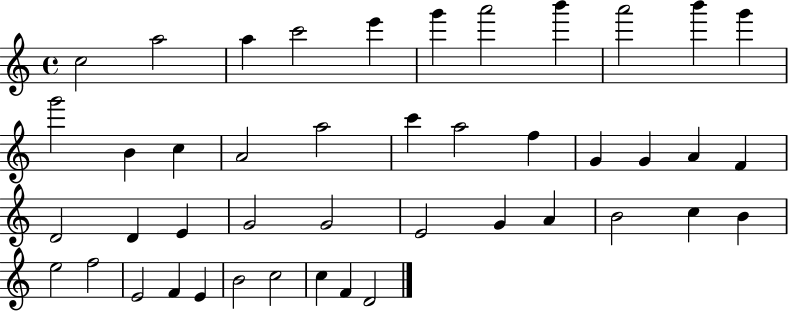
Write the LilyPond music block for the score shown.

{
  \clef treble
  \time 4/4
  \defaultTimeSignature
  \key c \major
  c''2 a''2 | a''4 c'''2 e'''4 | g'''4 a'''2 b'''4 | a'''2 b'''4 g'''4 | \break g'''2 b'4 c''4 | a'2 a''2 | c'''4 a''2 f''4 | g'4 g'4 a'4 f'4 | \break d'2 d'4 e'4 | g'2 g'2 | e'2 g'4 a'4 | b'2 c''4 b'4 | \break e''2 f''2 | e'2 f'4 e'4 | b'2 c''2 | c''4 f'4 d'2 | \break \bar "|."
}